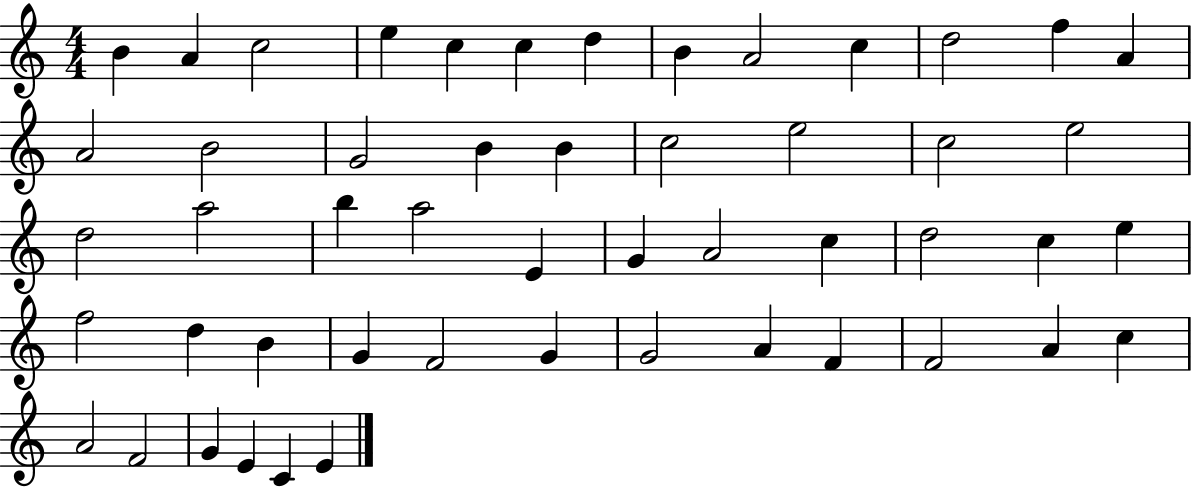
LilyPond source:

{
  \clef treble
  \numericTimeSignature
  \time 4/4
  \key c \major
  b'4 a'4 c''2 | e''4 c''4 c''4 d''4 | b'4 a'2 c''4 | d''2 f''4 a'4 | \break a'2 b'2 | g'2 b'4 b'4 | c''2 e''2 | c''2 e''2 | \break d''2 a''2 | b''4 a''2 e'4 | g'4 a'2 c''4 | d''2 c''4 e''4 | \break f''2 d''4 b'4 | g'4 f'2 g'4 | g'2 a'4 f'4 | f'2 a'4 c''4 | \break a'2 f'2 | g'4 e'4 c'4 e'4 | \bar "|."
}